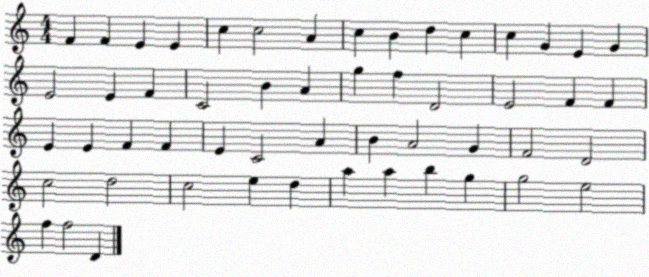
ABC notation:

X:1
T:
M:4/4
L:1/8
K:C
F2 F2 E2 E2 | c2 c4 A2 | c2 B2 d2 c2 | c2 G2 E2 G2 |
E4 E2 F2 | C4 B2 A2 | g2 f2 D4 | E4 F2 F2 |
E2 E2 F2 F2 | E2 C4 A2 | B2 A4 G2 | F4 D4 |
c4 d4 | c4 e2 d2 | a2 a2 b2 g2 | g4 e4 |
f2 f4 D2 |]